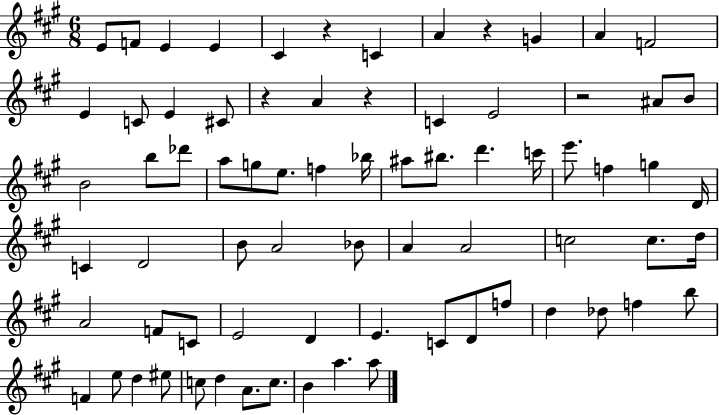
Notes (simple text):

E4/e F4/e E4/q E4/q C#4/q R/q C4/q A4/q R/q G4/q A4/q F4/h E4/q C4/e E4/q C#4/e R/q A4/q R/q C4/q E4/h R/h A#4/e B4/e B4/h B5/e Db6/e A5/e G5/e E5/e. F5/q Bb5/s A#5/e B#5/e. D6/q. C6/s E6/e. F5/q G5/q D4/s C4/q D4/h B4/e A4/h Bb4/e A4/q A4/h C5/h C5/e. D5/s A4/h F4/e C4/e E4/h D4/q E4/q. C4/e D4/e F5/e D5/q Db5/e F5/q B5/e F4/q E5/e D5/q E#5/e C5/e D5/q A4/e. C5/e. B4/q A5/q. A5/e